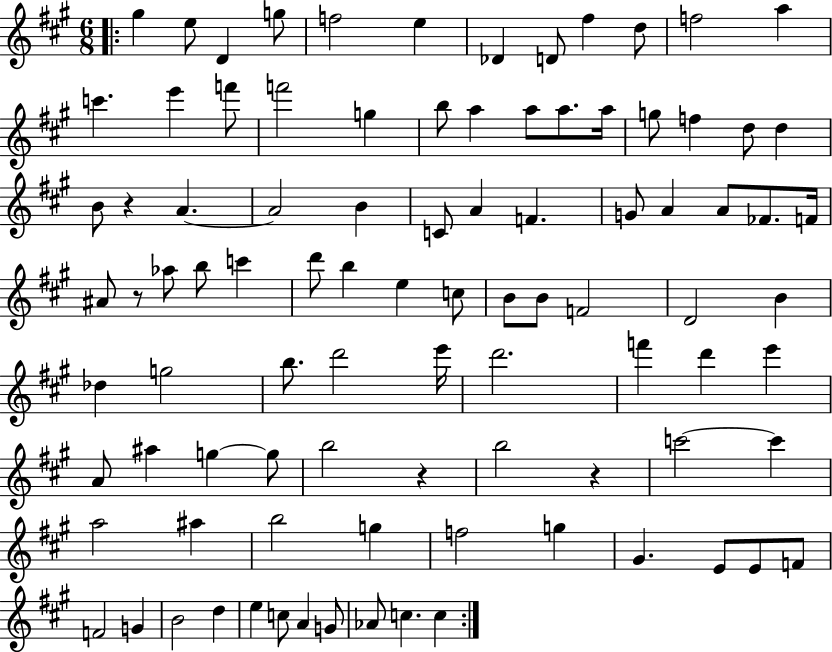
G#5/q E5/e D4/q G5/e F5/h E5/q Db4/q D4/e F#5/q D5/e F5/h A5/q C6/q. E6/q F6/e F6/h G5/q B5/e A5/q A5/e A5/e. A5/s G5/e F5/q D5/e D5/q B4/e R/q A4/q. A4/h B4/q C4/e A4/q F4/q. G4/e A4/q A4/e Fb4/e. F4/s A#4/e R/e Ab5/e B5/e C6/q D6/e B5/q E5/q C5/e B4/e B4/e F4/h D4/h B4/q Db5/q G5/h B5/e. D6/h E6/s D6/h. F6/q D6/q E6/q A4/e A#5/q G5/q G5/e B5/h R/q B5/h R/q C6/h C6/q A5/h A#5/q B5/h G5/q F5/h G5/q G#4/q. E4/e E4/e F4/e F4/h G4/q B4/h D5/q E5/q C5/e A4/q G4/e Ab4/e C5/q. C5/q